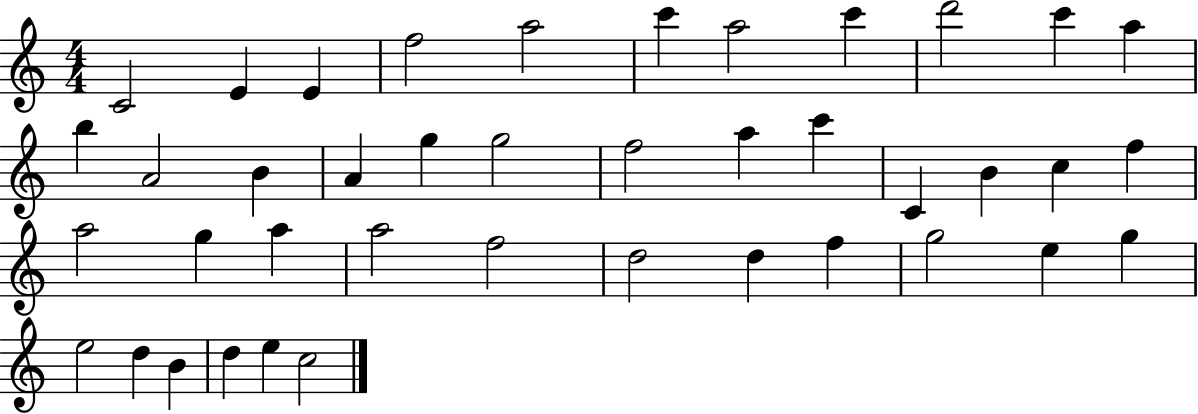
C4/h E4/q E4/q F5/h A5/h C6/q A5/h C6/q D6/h C6/q A5/q B5/q A4/h B4/q A4/q G5/q G5/h F5/h A5/q C6/q C4/q B4/q C5/q F5/q A5/h G5/q A5/q A5/h F5/h D5/h D5/q F5/q G5/h E5/q G5/q E5/h D5/q B4/q D5/q E5/q C5/h